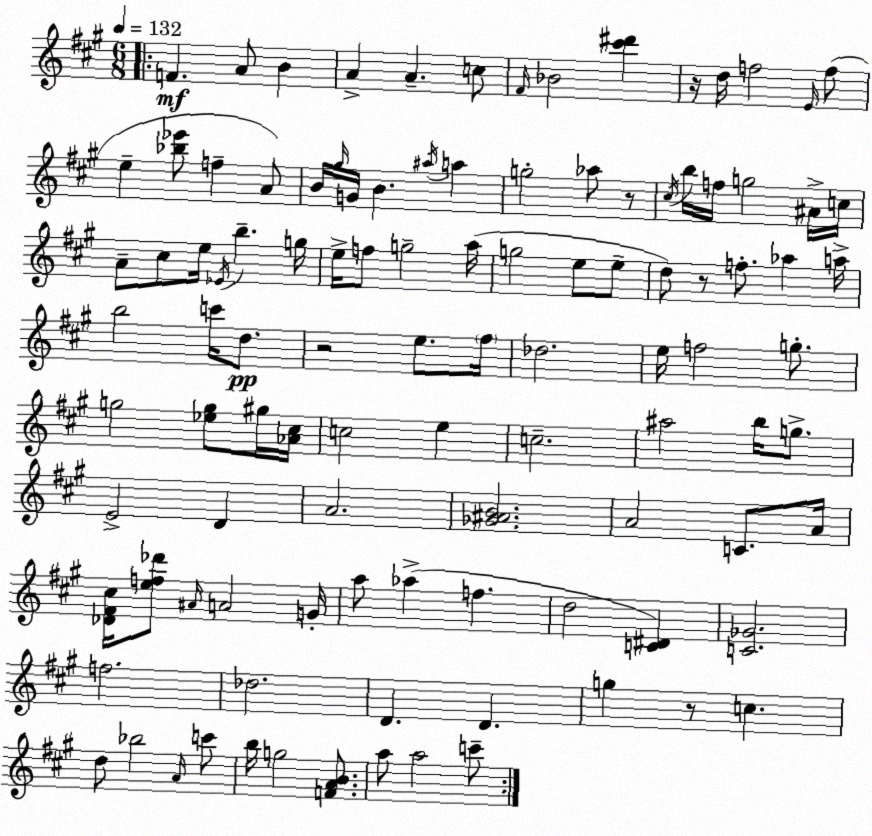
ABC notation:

X:1
T:
M:6/8
L:1/8
Q:1/4=132
K:A
|: !mf!=F3 A B2 | !accent!A2 !tenuto!A3 =c | {F/2} _B4 [c'^d']2 | z/2 d/2 =f4 {E/2} (=f |
!tenuto!e2 [_b_e'] !tenuto!=f2 A) | B/2 {g/2} =G/2 B3 {/^a/2} =a2 | .=g4 _a z | {/c/2} b/2 =f/2 =g4 !accent!^A/2 =c/2 |
!tenuto!A c e/2 {/_E/2} !tenuto!b3 =g/2 | !accent!e/2 =f !tenuto!=g4 (a/2 | =g4 e !tenuto!e | d) z .=f3/2 _a2 !accent!=a/2 |
b4 =c'/2 !pp!d3/2 | z4 e3/2 f/2 | _d6 | e/2 =f4 .=g3/2 |
=g4 [_e=g] ^g/2 [_Ac]/2 | =c4 e2 | !tenuto!=c6 | ^a4 b/2 !accent!=g3/2 |
!accent!E4 D2 | A6 | [_G^AB]6 | A4 =C3/2 A/2 |
[_DFc]/2 [e=f_d'] {^A/2} =A4 .=G/2 | a (!accent!_a2 =f3 | d4 [=C^D]2) | [=C_G]6 |
=f6 | _d6 | D3 D3 | =g2 z =c3 |
d _b4 {A/2} =c' | b/2 =g4 [=FAB]3/2 | a a4 !tenuto!=c' :|